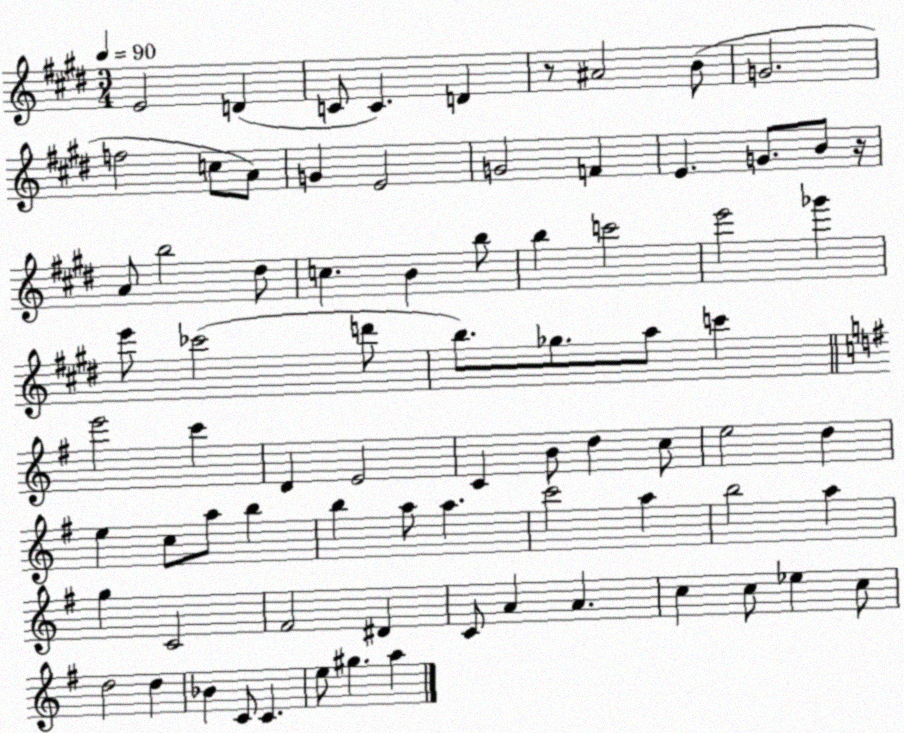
X:1
T:
M:3/4
L:1/8
Q:1/4=90
K:E
E4 (=D2 | =C =C3) =D2 | z ^A4 (B | =G6 |
=f4 =c A) | =G2 E4 | =G4 =F2 | E3 =G3/2 B z/2 |
A b4 d | =c3 B2 b | b2 =c'4 | e'4 _g'2 |
e' (_c'4 =d' | b3/2) _g3/2 a =c'2 ||
K:G
e'4 c'2 | D2 E4 | C2 B d2 c | e4 d2 |
e2 c a b2 | b2 a a3 | c'4 a2 | b4 a2 |
g2 C4 | F4 ^D2 | C A2 A3 | c2 c _e2 c |
d4 d2 | _B2 C C3 | e ^g3 a2 |]